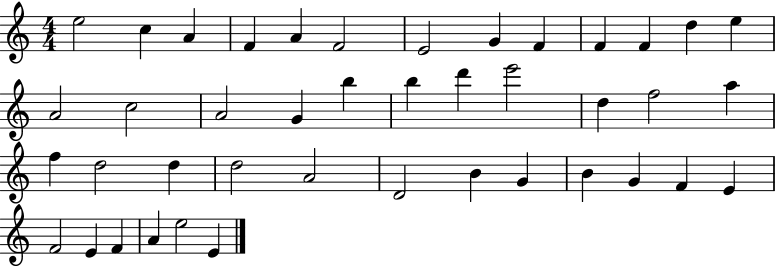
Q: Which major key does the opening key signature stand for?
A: C major